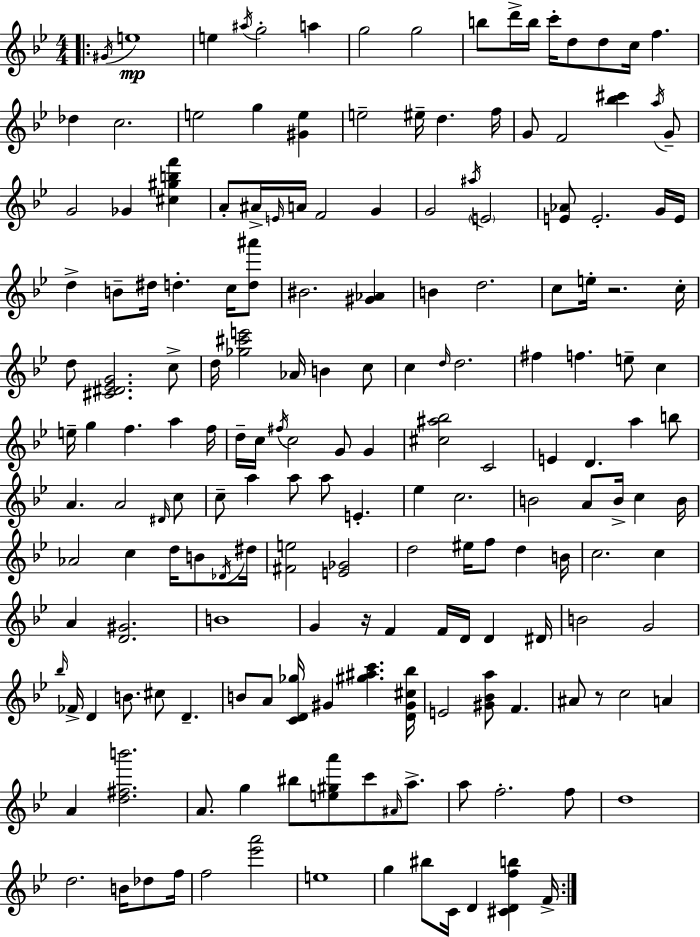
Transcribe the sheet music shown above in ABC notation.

X:1
T:
M:4/4
L:1/8
K:Bb
|: {/^G/2} !mp!=e8 | =e2 {/^a/2} .g4 =a2 | g4 g4 | =b !accent!d'/2 =b/2 .c'/2 d d c/2 f3 |
_d2 c6 | =e4 g2 [^G=e]2 | !tenuto!=e4 !tenuto!^e/2 d3 f/2 | G F4 [b^c']2 {/a/2} !tenuto!G |
G4 _G2 [^c^g=bf']2 | .A !accent!^A/2 {=E/2} =A/2 F4 G2 | G4 {/^a/2} =E4 | [=E_A] .=E6 G/2 =E/2 |
!accent!d2 !tenuto!=B ^d/2 .=d3 c/2 [=d^a'] | ^B6 [^G_A]2 | =B2 d6 | c .=e/2 z6 .c/2 |
d [^C^DEG]6 !accent!=c | d/2 [_g^c'=e']4 _A/2 =B2 =c | c2 {d/2} d6 | ^f2 =f3 !tenuto!=e c2 |
!tenuto!=e/2 g2 f3 a2 f/2 | !tenuto!d/2 c/2 {/^f/2} c4 G G2 | [^c^ab]4 =C4 | =E2 D3 a2 =b |
A3 A4 {^D/2} c | !tenuto!c a2 a a .=E3 | e2 c6 | =B4 A !accent!=B/2 c2 =B/2 |
_A4 c2 d/2 =B {/_D/2} ^d/2 | [^F=e]4 [=E_G]4 | d4 ^e/2 f d2 =B/2 | c6 c2 |
A2 [D^G]6 | =B8 | G2 z/2 F2 F/2 D/2 D2 ^D/2 | =B4 G4 |
{b/2} !accent!_F/2 D2 =B3/2 ^c !tenuto!D3 | =B A [CD_g]/2 ^G2 [^g^ac']3 [D^G^c_b]/2 | =E4 [^GBa] F3 | ^A z c4 =A2 |
A2 [d^f=b']6 | A3/2 g2 ^b [=e^ga'] c' {^A/2} !accent!=a3/2 | a .f6 f | d8 |
d6 =B/2 _d f/2 | f4 [e'a']4 | =e8 | g2 ^b C/2 D2 [^CDf=b]2 !accent!F/2 :|